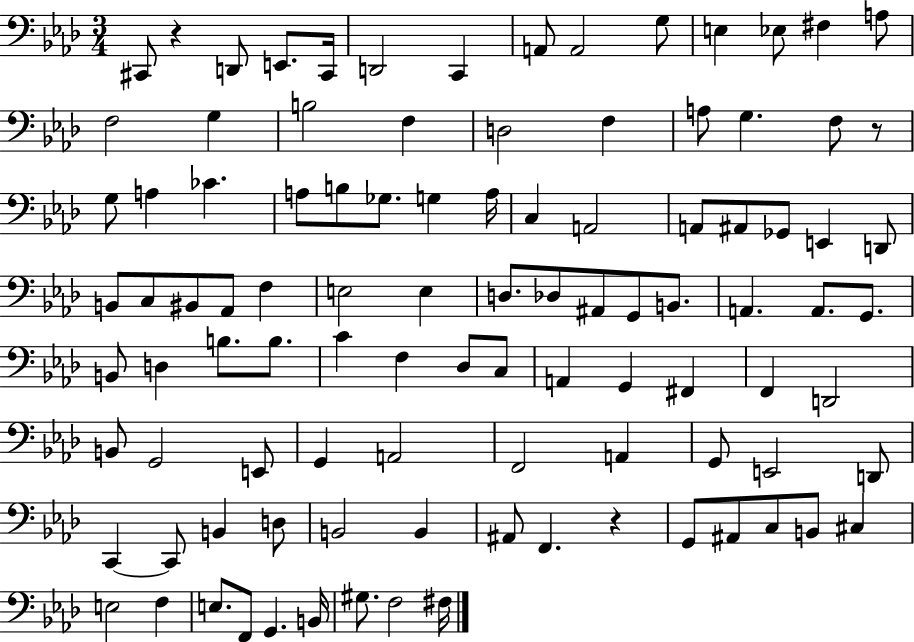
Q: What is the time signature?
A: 3/4